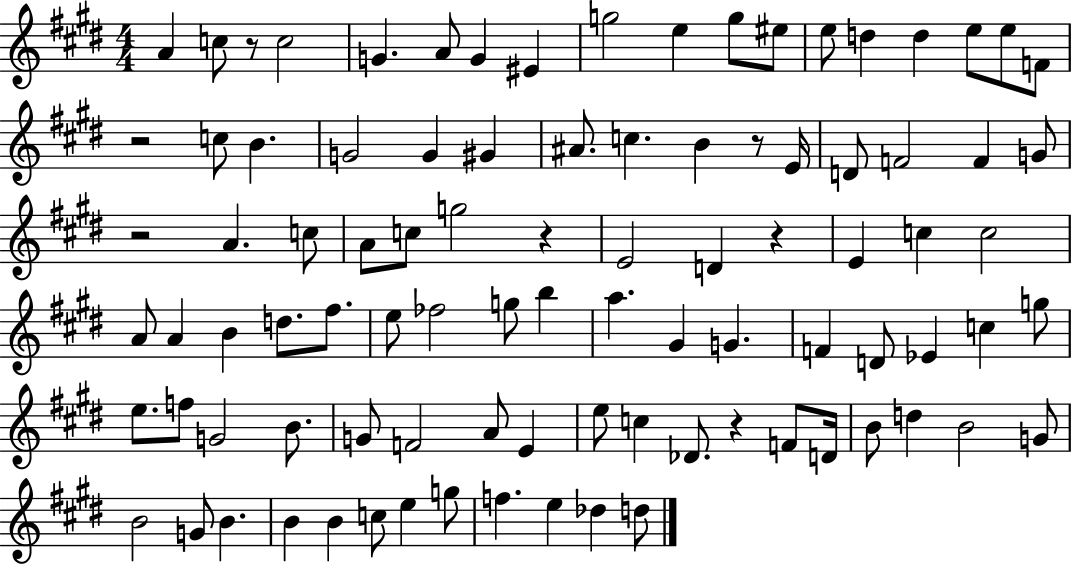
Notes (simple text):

A4/q C5/e R/e C5/h G4/q. A4/e G4/q E#4/q G5/h E5/q G5/e E#5/e E5/e D5/q D5/q E5/e E5/e F4/e R/h C5/e B4/q. G4/h G4/q G#4/q A#4/e. C5/q. B4/q R/e E4/s D4/e F4/h F4/q G4/e R/h A4/q. C5/e A4/e C5/e G5/h R/q E4/h D4/q R/q E4/q C5/q C5/h A4/e A4/q B4/q D5/e. F#5/e. E5/e Fb5/h G5/e B5/q A5/q. G#4/q G4/q. F4/q D4/e Eb4/q C5/q G5/e E5/e. F5/e G4/h B4/e. G4/e F4/h A4/e E4/q E5/e C5/q Db4/e. R/q F4/e D4/s B4/e D5/q B4/h G4/e B4/h G4/e B4/q. B4/q B4/q C5/e E5/q G5/e F5/q. E5/q Db5/q D5/e